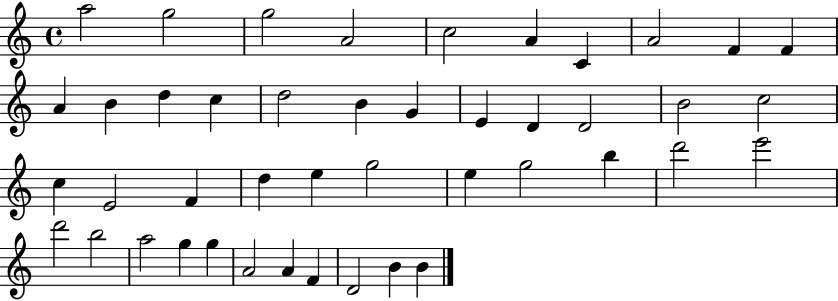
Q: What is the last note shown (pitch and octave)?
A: B4